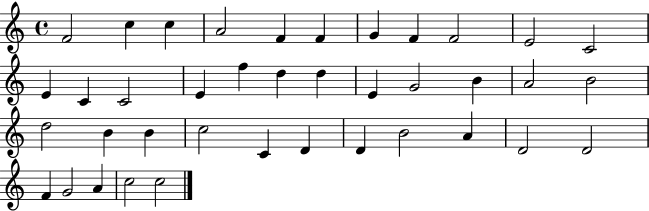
{
  \clef treble
  \time 4/4
  \defaultTimeSignature
  \key c \major
  f'2 c''4 c''4 | a'2 f'4 f'4 | g'4 f'4 f'2 | e'2 c'2 | \break e'4 c'4 c'2 | e'4 f''4 d''4 d''4 | e'4 g'2 b'4 | a'2 b'2 | \break d''2 b'4 b'4 | c''2 c'4 d'4 | d'4 b'2 a'4 | d'2 d'2 | \break f'4 g'2 a'4 | c''2 c''2 | \bar "|."
}